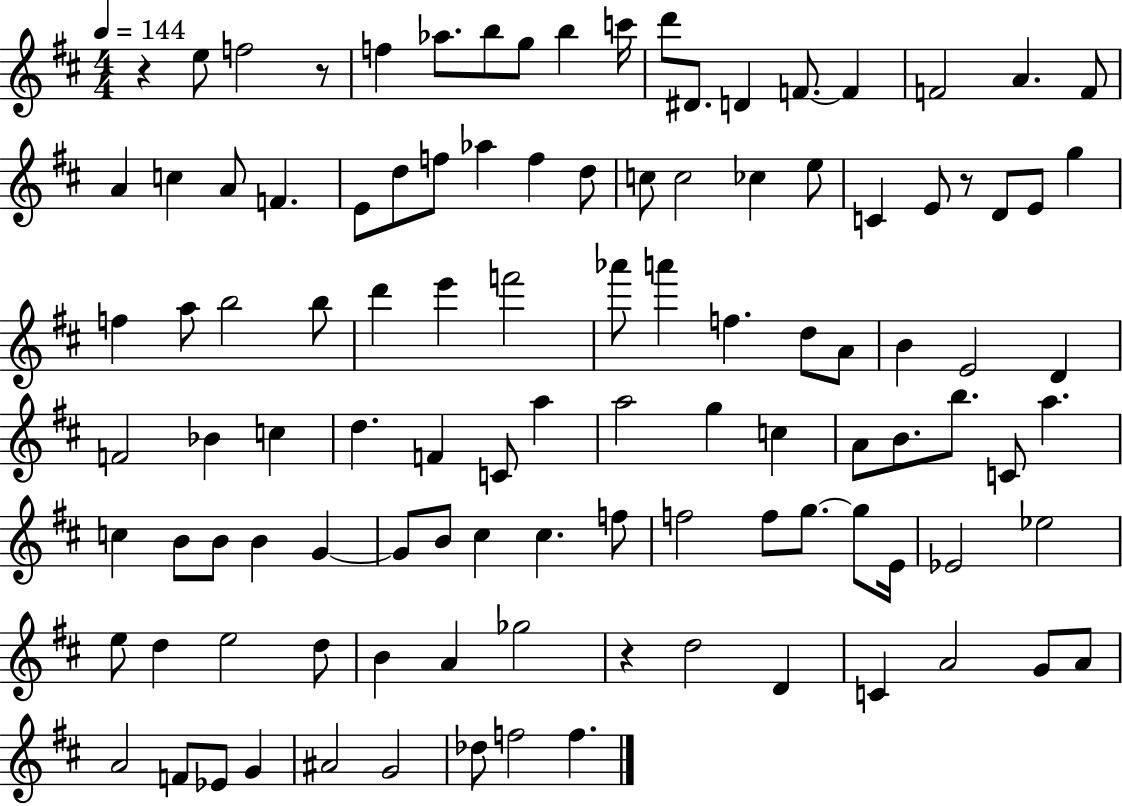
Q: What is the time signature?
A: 4/4